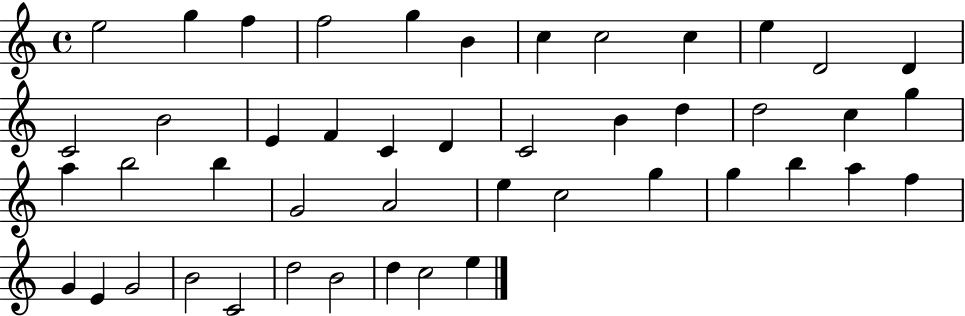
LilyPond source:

{
  \clef treble
  \time 4/4
  \defaultTimeSignature
  \key c \major
  e''2 g''4 f''4 | f''2 g''4 b'4 | c''4 c''2 c''4 | e''4 d'2 d'4 | \break c'2 b'2 | e'4 f'4 c'4 d'4 | c'2 b'4 d''4 | d''2 c''4 g''4 | \break a''4 b''2 b''4 | g'2 a'2 | e''4 c''2 g''4 | g''4 b''4 a''4 f''4 | \break g'4 e'4 g'2 | b'2 c'2 | d''2 b'2 | d''4 c''2 e''4 | \break \bar "|."
}